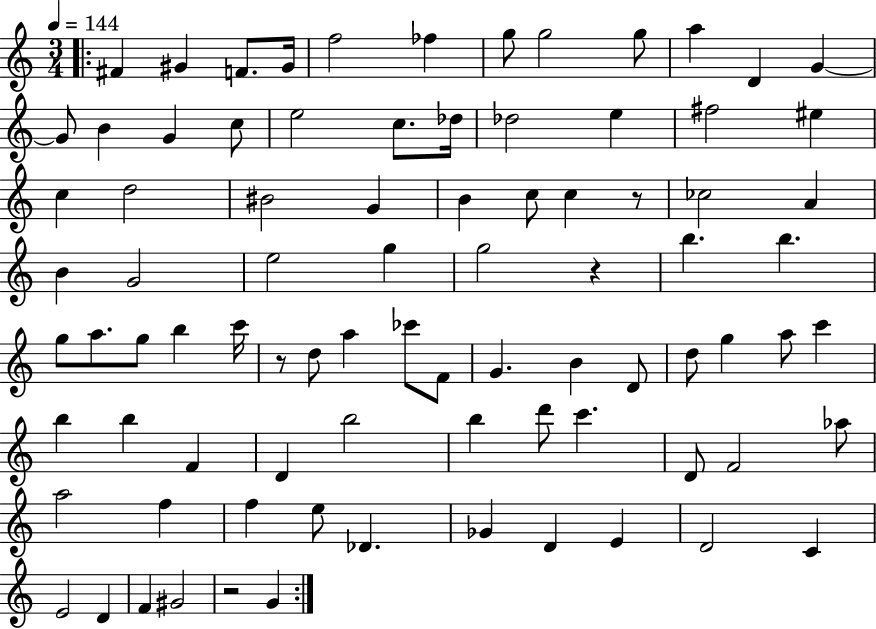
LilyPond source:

{
  \clef treble
  \numericTimeSignature
  \time 3/4
  \key c \major
  \tempo 4 = 144
  \repeat volta 2 { \bar ".|:" fis'4 gis'4 f'8. gis'16 | f''2 fes''4 | g''8 g''2 g''8 | a''4 d'4 g'4~ | \break g'8 b'4 g'4 c''8 | e''2 c''8. des''16 | des''2 e''4 | fis''2 eis''4 | \break c''4 d''2 | bis'2 g'4 | b'4 c''8 c''4 r8 | ces''2 a'4 | \break b'4 g'2 | e''2 g''4 | g''2 r4 | b''4. b''4. | \break g''8 a''8. g''8 b''4 c'''16 | r8 d''8 a''4 ces'''8 f'8 | g'4. b'4 d'8 | d''8 g''4 a''8 c'''4 | \break b''4 b''4 f'4 | d'4 b''2 | b''4 d'''8 c'''4. | d'8 f'2 aes''8 | \break a''2 f''4 | f''4 e''8 des'4. | ges'4 d'4 e'4 | d'2 c'4 | \break e'2 d'4 | f'4 gis'2 | r2 g'4 | }
}